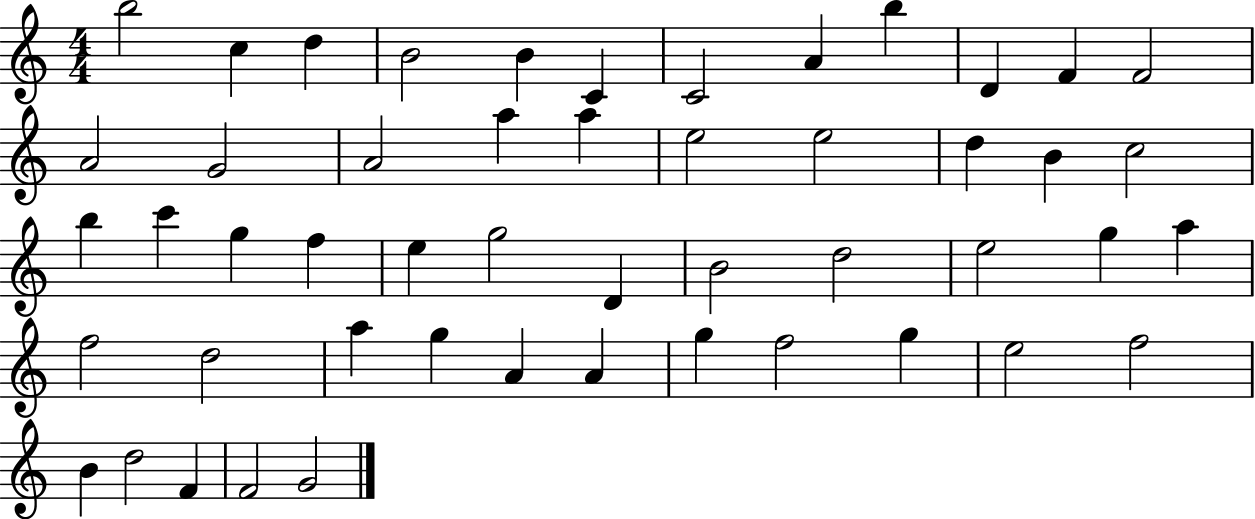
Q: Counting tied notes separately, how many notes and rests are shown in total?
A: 50